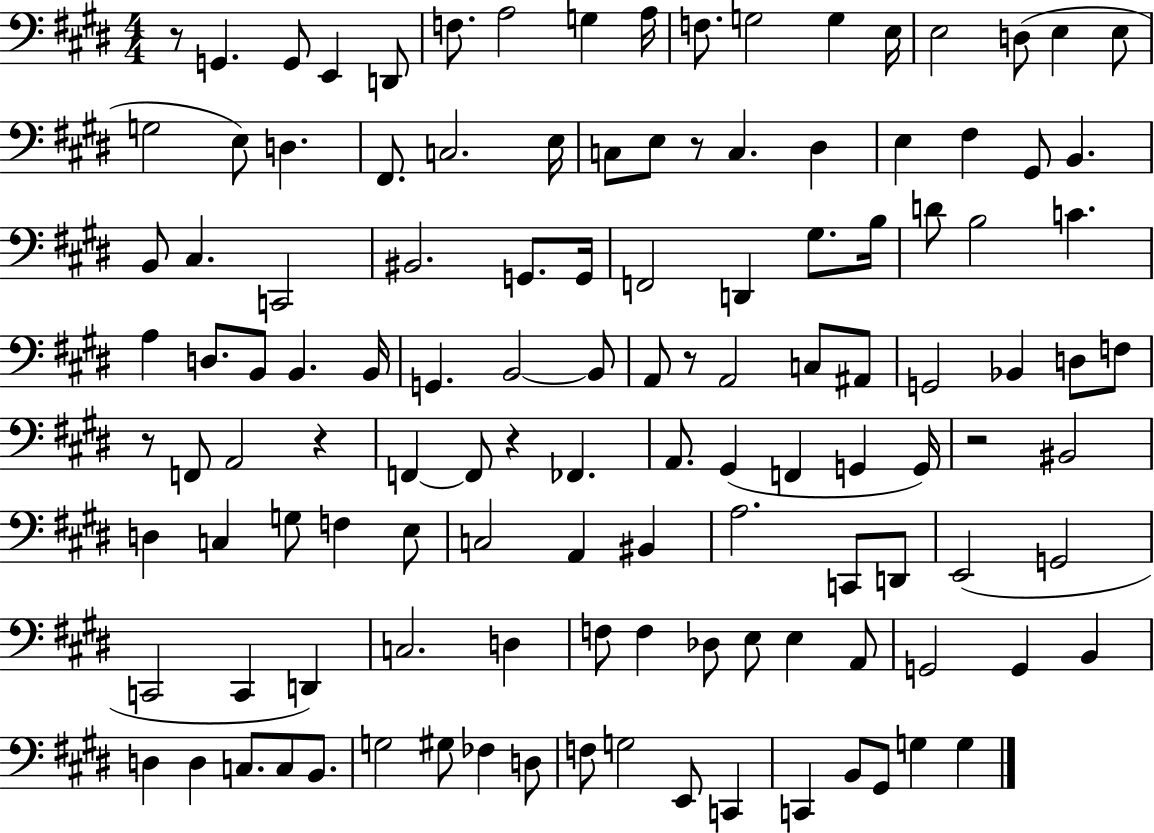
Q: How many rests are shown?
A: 7